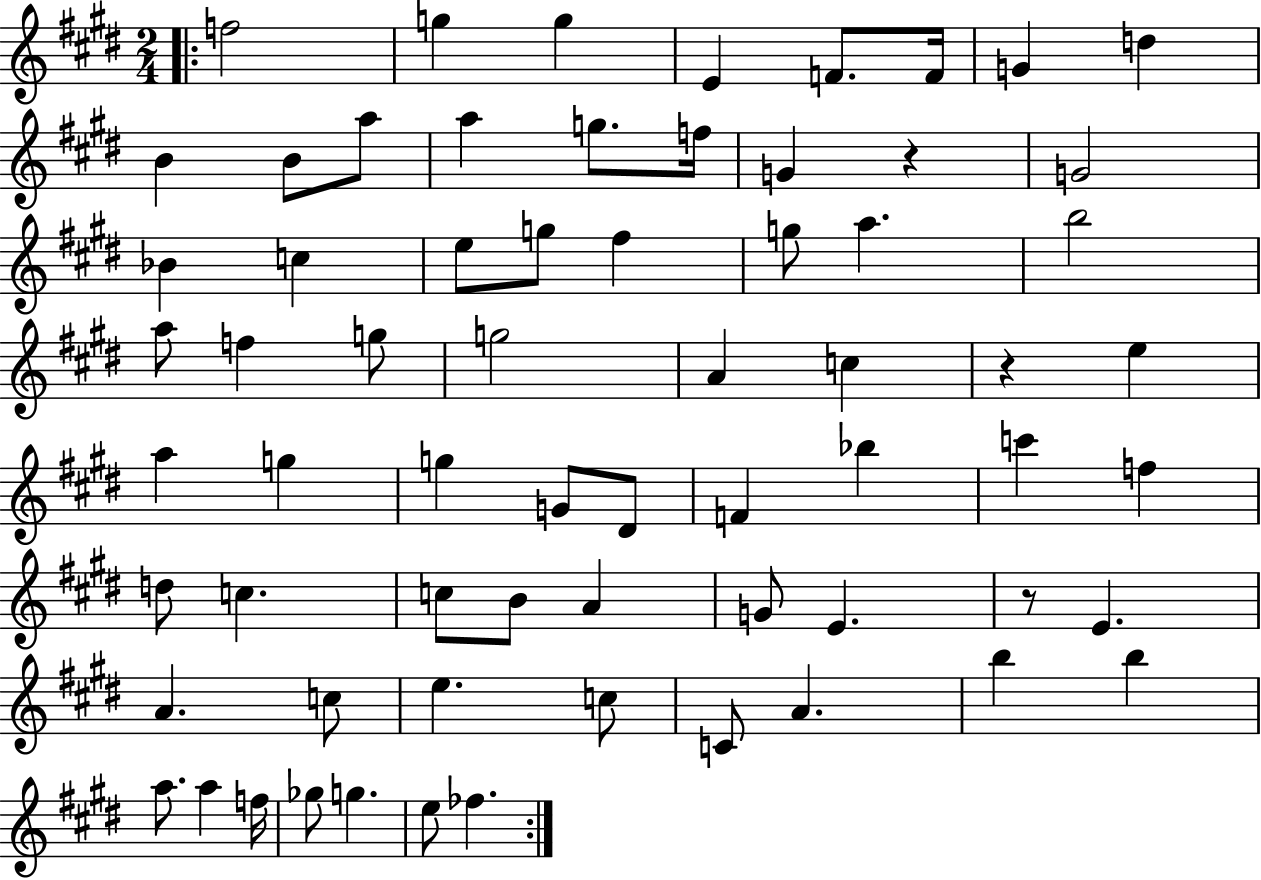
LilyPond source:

{
  \clef treble
  \numericTimeSignature
  \time 2/4
  \key e \major
  \repeat volta 2 { \bar ".|:" f''2 | g''4 g''4 | e'4 f'8. f'16 | g'4 d''4 | \break b'4 b'8 a''8 | a''4 g''8. f''16 | g'4 r4 | g'2 | \break bes'4 c''4 | e''8 g''8 fis''4 | g''8 a''4. | b''2 | \break a''8 f''4 g''8 | g''2 | a'4 c''4 | r4 e''4 | \break a''4 g''4 | g''4 g'8 dis'8 | f'4 bes''4 | c'''4 f''4 | \break d''8 c''4. | c''8 b'8 a'4 | g'8 e'4. | r8 e'4. | \break a'4. c''8 | e''4. c''8 | c'8 a'4. | b''4 b''4 | \break a''8. a''4 f''16 | ges''8 g''4. | e''8 fes''4. | }
}